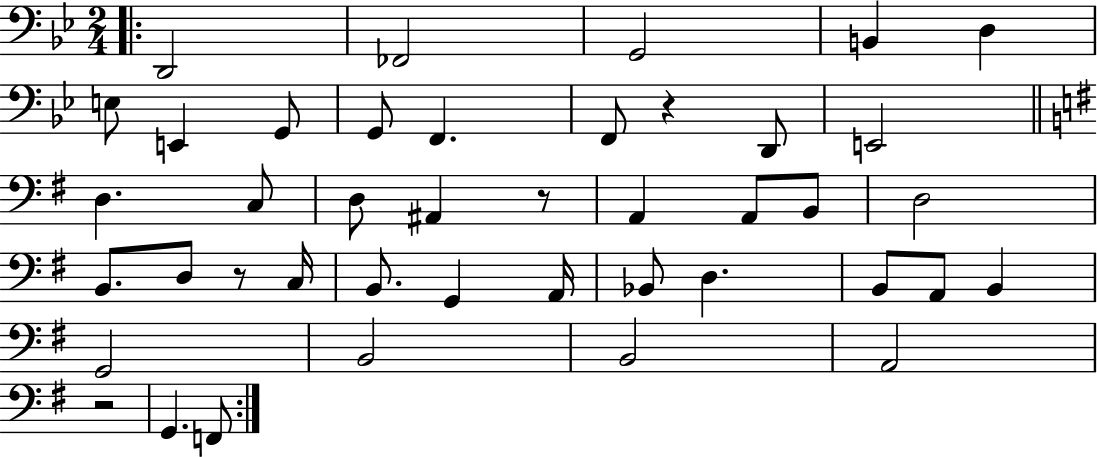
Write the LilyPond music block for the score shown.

{
  \clef bass
  \numericTimeSignature
  \time 2/4
  \key bes \major
  \repeat volta 2 { \bar ".|:" d,2 | fes,2 | g,2 | b,4 d4 | \break e8 e,4 g,8 | g,8 f,4. | f,8 r4 d,8 | e,2 | \break \bar "||" \break \key e \minor d4. c8 | d8 ais,4 r8 | a,4 a,8 b,8 | d2 | \break b,8. d8 r8 c16 | b,8. g,4 a,16 | bes,8 d4. | b,8 a,8 b,4 | \break g,2 | b,2 | b,2 | a,2 | \break r2 | g,4. f,8 | }
}